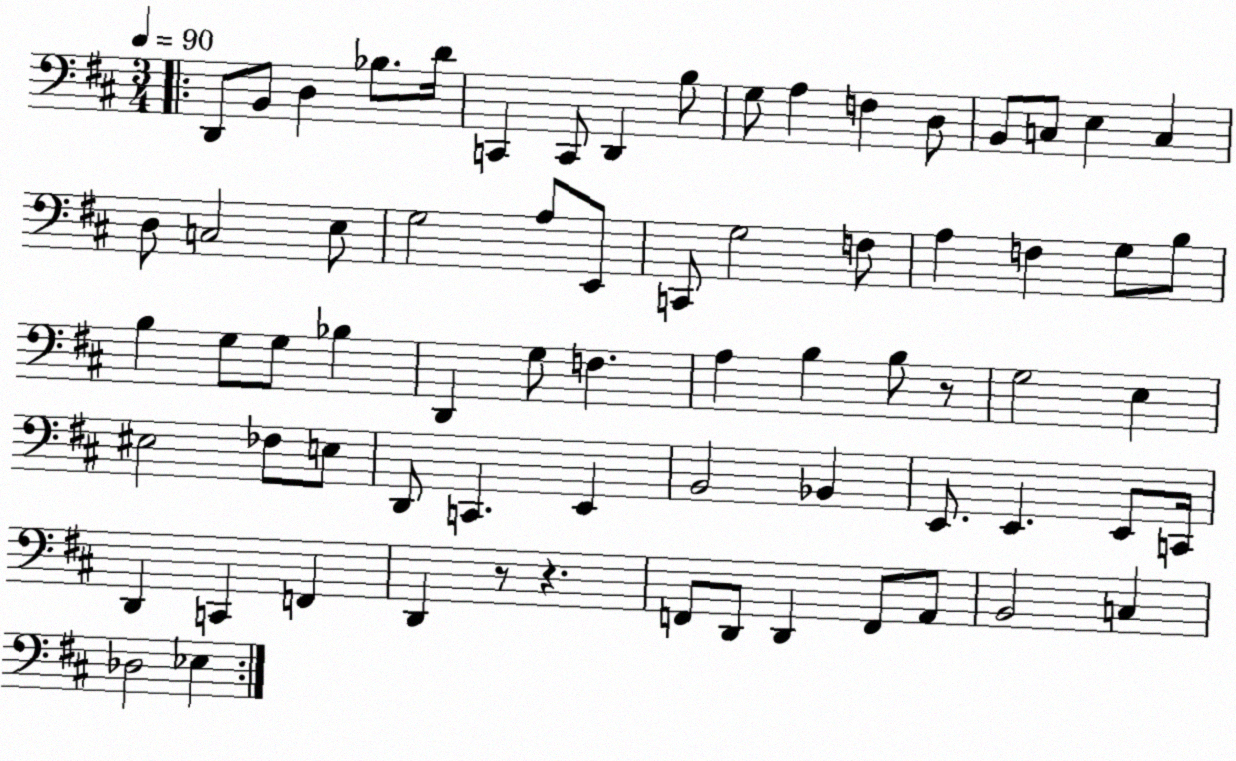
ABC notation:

X:1
T:
M:3/4
L:1/8
Q:1/4=90
K:D clef=bass
|: D,, B,, D,2 _B,3/2 D/2 | =C,,2 =C,, D,,2 B, | G, A,2 =F,2 D, | B,, =C, E,2 =C,2 |
D, =C,4 E, | G,4 A, E,, | =C,, G,4 =F, | A,2 =F,2 G, B, |
B,2 G, G, _B,2 | D,,2 G, =F,3 | A,2 B,2 B, z | G,4 E,2 |
^E,4 _F, =E, | D,, =C,,3 E,,2 | B,,4 _B,,2 | E,,3/2 E,,3 E,, =C,,/2 |
D,,2 =C,,2 =F,,2 | D,,2 z z3 | =F,, D,, D,,2 =F,, A,, | B,,4 =C,2 |
_D,4 _E,2 :|